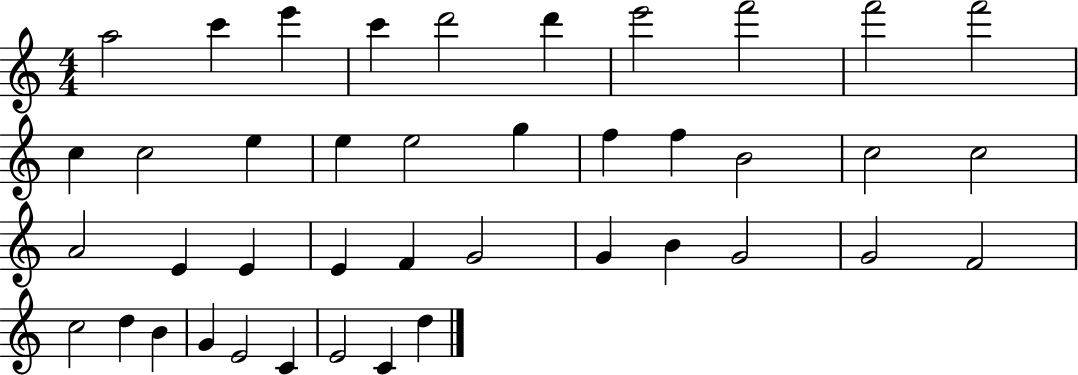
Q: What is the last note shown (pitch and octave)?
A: D5